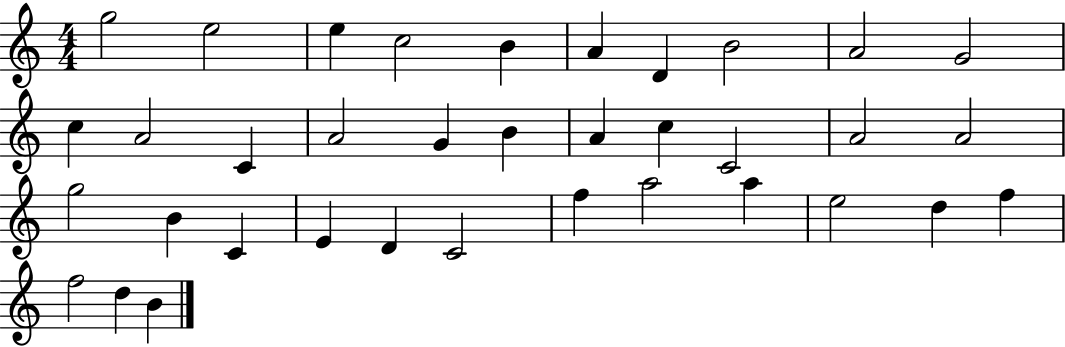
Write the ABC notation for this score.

X:1
T:
M:4/4
L:1/8
K:C
g4 e4 | e2 c4 B2 | A2 D2 B4 | A4 G4 |
c2 A4 C2 | A4 G2 B2 | A2 c2 C4 | A4 A4 |
g4 B2 C2 | E2 D2 C4 | f2 a4 a2 | e4 d2 f2 |
f4 d2 B2 |]